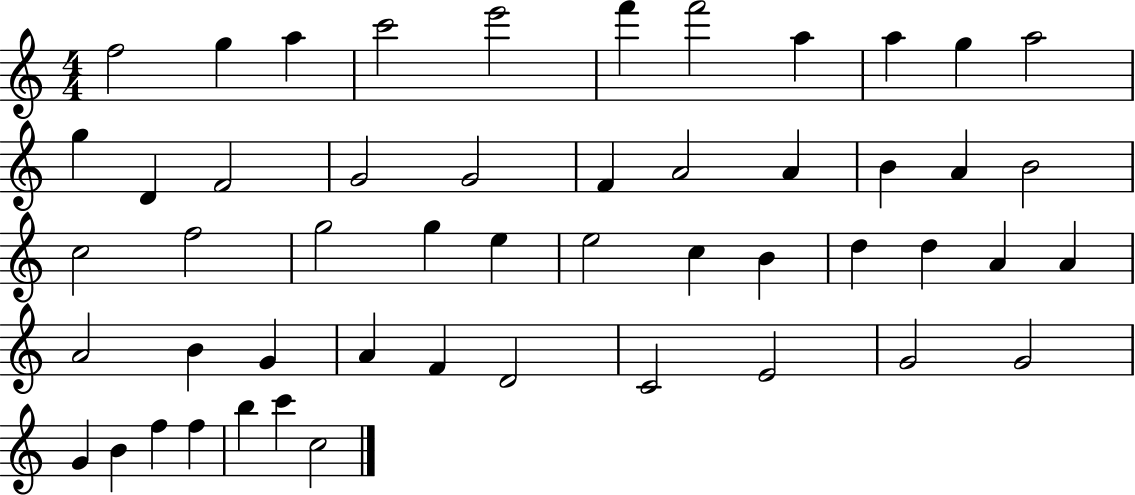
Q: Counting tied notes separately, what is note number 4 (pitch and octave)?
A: C6